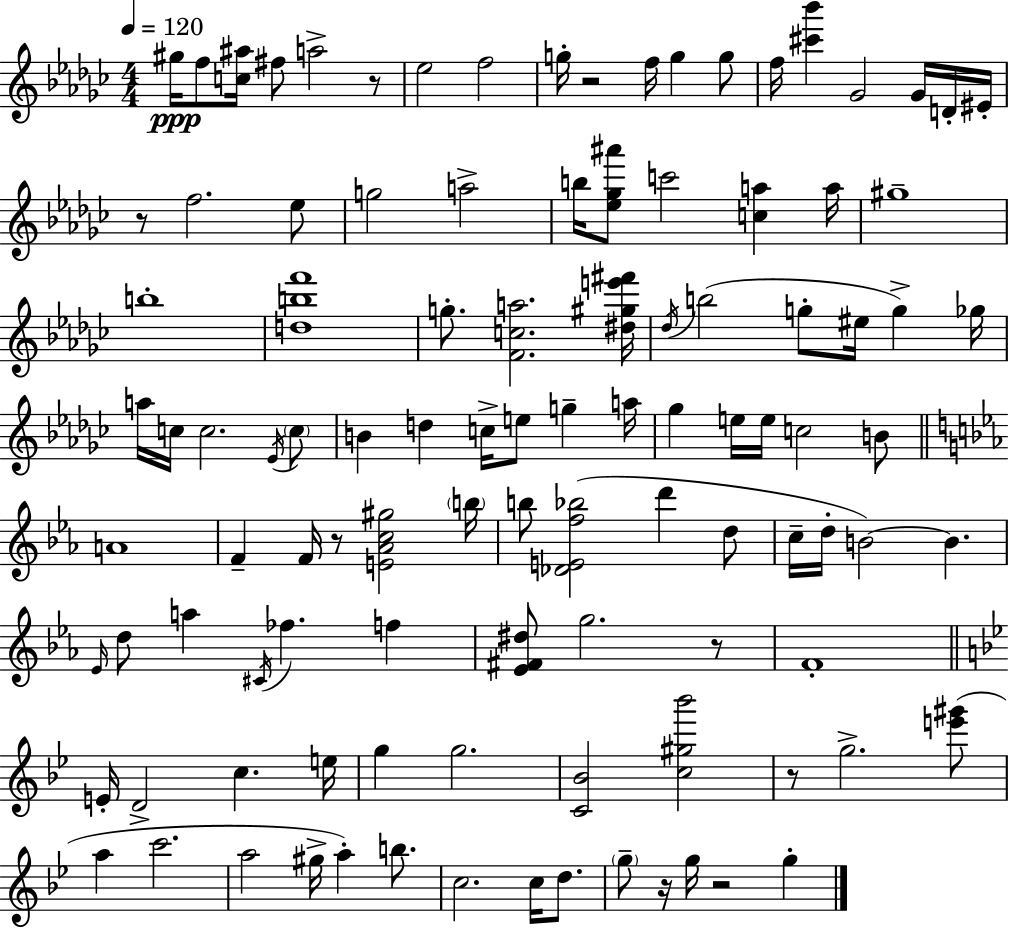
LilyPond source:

{
  \clef treble
  \numericTimeSignature
  \time 4/4
  \key ees \minor
  \tempo 4 = 120
  gis''16\ppp f''8 <c'' ais''>16 fis''8 a''2-> r8 | ees''2 f''2 | g''16-. r2 f''16 g''4 g''8 | f''16 <cis''' bes'''>4 ges'2 ges'16 d'16-. eis'16-. | \break r8 f''2. ees''8 | g''2 a''2-> | b''16 <ees'' ges'' ais'''>8 c'''2 <c'' a''>4 a''16 | gis''1-- | \break b''1-. | <d'' b'' f'''>1 | g''8.-. <f' c'' a''>2. <dis'' gis'' e''' fis'''>16 | \acciaccatura { des''16 } b''2( g''8-. eis''16 g''4->) ges''16 | \break a''16 c''16 c''2. \acciaccatura { ees'16 } \parenthesize c''8 | b'4 d''4 c''16-> e''8 g''4-- a''16 | ges''4 e''16 e''16 c''2 b'8 | \bar "||" \break \key c \minor a'1 | f'4-- f'16 r8 <e' aes' c'' gis''>2 \parenthesize b''16 | b''8 <des' e' f'' bes''>2( d'''4 d''8 | c''16-- d''16-. b'2~) b'4. | \break \grace { ees'16 } d''8 a''4 \acciaccatura { cis'16 } fes''4. f''4 | <ees' fis' dis''>8 g''2. r8 | f'1-. | \bar "||" \break \key g \minor e'16-. d'2-> c''4. e''16 | g''4 g''2. | <c' bes'>2 <c'' gis'' bes'''>2 | r8 g''2.-> <e''' gis'''>8( | \break a''4 c'''2. | a''2 gis''16-> a''4-.) b''8. | c''2. c''16 d''8. | \parenthesize g''8-- r16 g''16 r2 g''4-. | \break \bar "|."
}